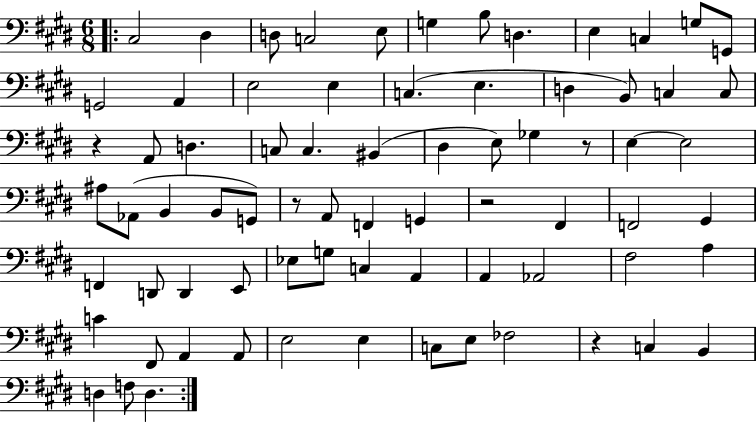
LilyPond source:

{
  \clef bass
  \numericTimeSignature
  \time 6/8
  \key e \major
  \repeat volta 2 { \bar ".|:" cis2 dis4 | d8 c2 e8 | g4 b8 d4. | e4 c4 g8 g,8 | \break g,2 a,4 | e2 e4 | c4.( e4. | d4 b,8) c4 c8 | \break r4 a,8 d4. | c8 c4. bis,4( | dis4 e8) ges4 r8 | e4~ e2 | \break ais8 aes,8( b,4 b,8 g,8) | r8 a,8 f,4 g,4 | r2 fis,4 | f,2 gis,4 | \break f,4 d,8 d,4 e,8 | ees8 g8 c4 a,4 | a,4 aes,2 | fis2 a4 | \break c'4 fis,8 a,4 a,8 | e2 e4 | c8 e8 fes2 | r4 c4 b,4 | \break d4 f8 d4. | }
}